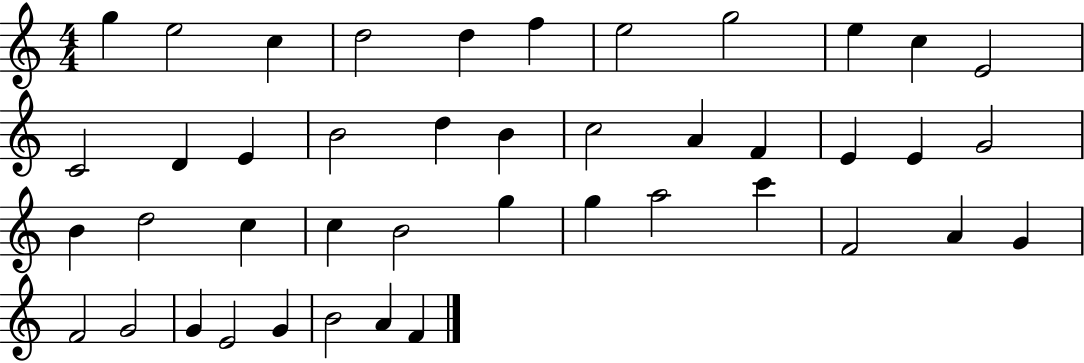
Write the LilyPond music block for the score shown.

{
  \clef treble
  \numericTimeSignature
  \time 4/4
  \key c \major
  g''4 e''2 c''4 | d''2 d''4 f''4 | e''2 g''2 | e''4 c''4 e'2 | \break c'2 d'4 e'4 | b'2 d''4 b'4 | c''2 a'4 f'4 | e'4 e'4 g'2 | \break b'4 d''2 c''4 | c''4 b'2 g''4 | g''4 a''2 c'''4 | f'2 a'4 g'4 | \break f'2 g'2 | g'4 e'2 g'4 | b'2 a'4 f'4 | \bar "|."
}